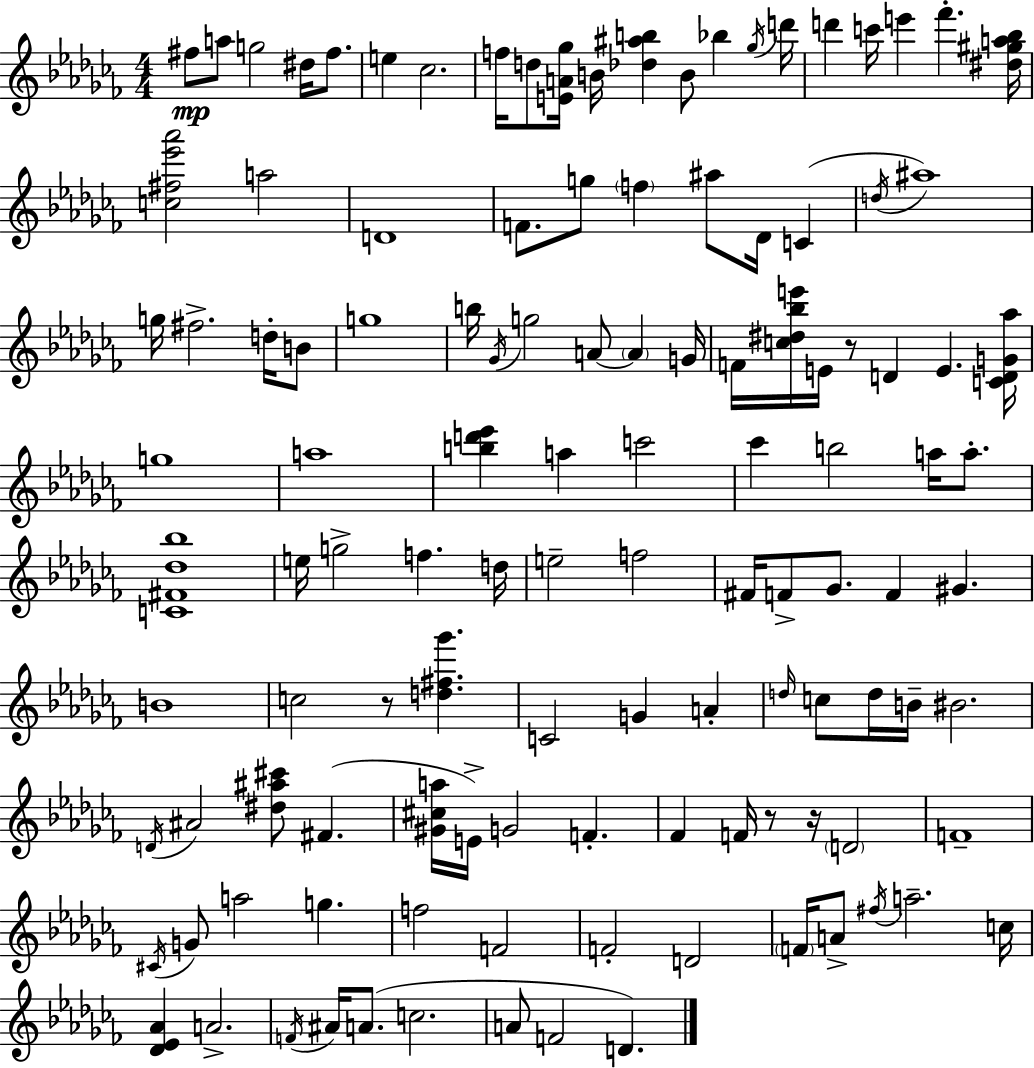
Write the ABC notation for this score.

X:1
T:
M:4/4
L:1/8
K:Abm
!mp!^f =a =g4 ^d/2 ^f3/2 | =e2 c6 | =f/2 =d [=E=Ag]/2 =B/2 [_d^a=b]2 =B _b2 {/g/2} =d'/2 | =d'2 =c'/2 =e'2 .f'3 [^d^g=ab]/2 |
[=c^fe'a']4 =a4 | =D8 | =F3/2 =g =f2 ^a D/2 (=C2 | {/=d/2} ^a8) |
=g/2 !accent!^f6 .=d/2 =B | =g8 | =b/2 {/G/2} =g4 =A- =A2 =G/2 | =F/2 [=c^db=e']/2 =E/2 z =D2 =E3 [=C=D=Ga]/2 |
=g8 | =a8 | [=b=d'e']2 =a2 =c'4 | c'2 =b4 =a/2 .=a3/2 |
[=C^Fdb]8 | =e/2 !accent!=g4 =f3 =d/2 | !tenuto!=e4 =f4 | ^F/2 !accent!=F G3/2 =F2 ^G3 |
=B8 | =c4 z [=d^fg']3 | =C4 =G2 .=A2 | {=d/2} =c =d/2 !tenuto!=B/2 ^B6 |
{/=D/2} ^A4 [^d^a^c'] (^F3 | [^G^c=a]/2 !accent!=E/2) =G4 .=F3 | F2 =F/2 z z/2 =D4 | !tenuto!=F8 |
{/^C/2} =G =a4 =g3 | =f4 =F4 | .=F4 =D4 | =F/2 !accent!=A {/^f/2} !tenuto!=a6 =c/2 |
[DEA]2 !accent!=A6 | {/=F/2} ^A/2 (=A3/2 =c6 | =A =F4 =D3) |]